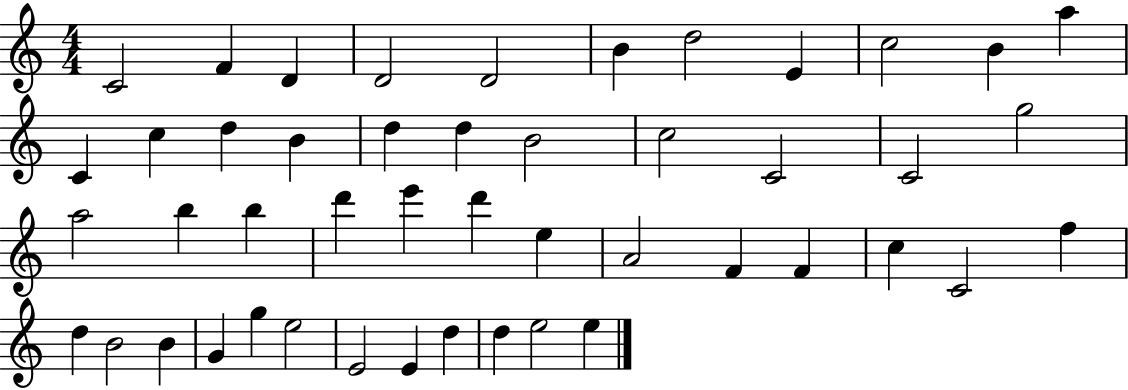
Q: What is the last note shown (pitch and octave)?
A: E5